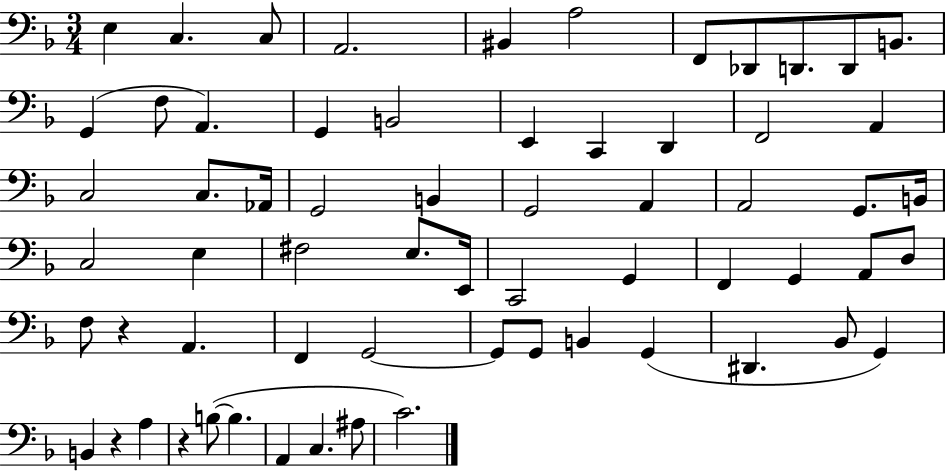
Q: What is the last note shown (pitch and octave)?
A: C4